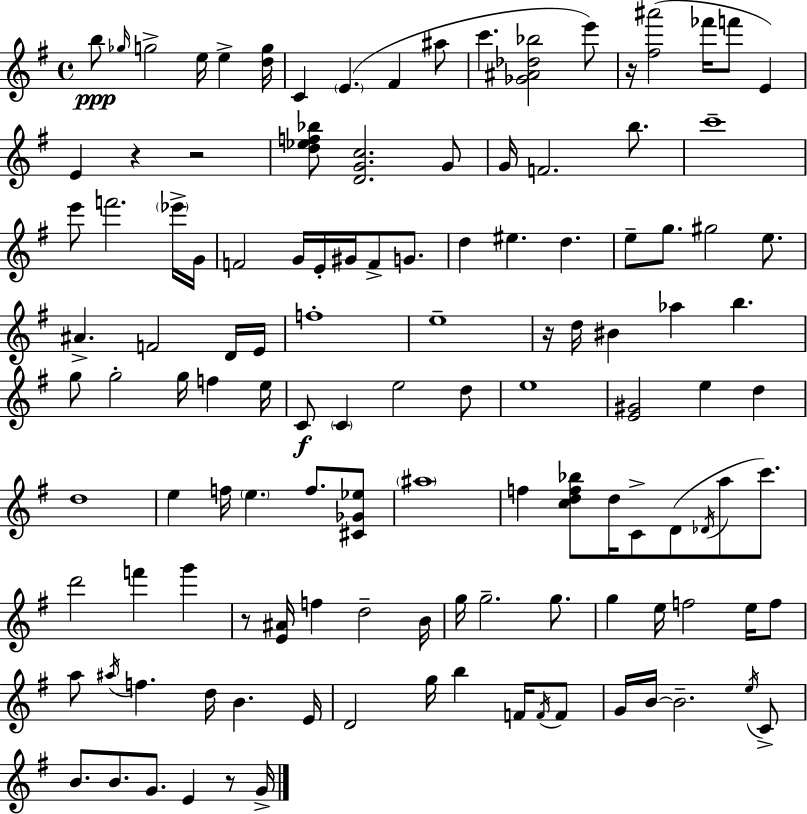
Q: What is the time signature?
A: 4/4